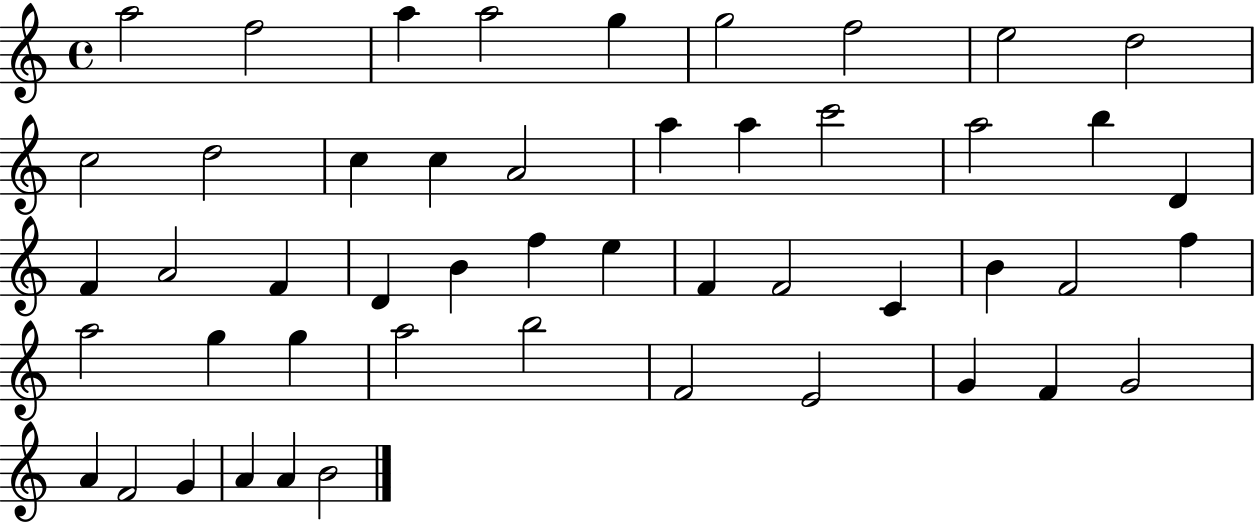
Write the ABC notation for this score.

X:1
T:
M:C
L:1/8
K:C
a4 f4 | a2 a4 g2 | g4 f4 | e4 d4 |
c4 d4 | c2 c2 A4 | a2 a2 c'4 | a4 b2 D2 |
F2 A4 F2 | D2 B2 f2 e2 | F2 F4 C2 | B2 F4 f2 |
a4 g2 g2 | a4 b4 | F4 E4 | G2 F2 G4 |
A2 F4 G2 | A2 A2 B4 |]